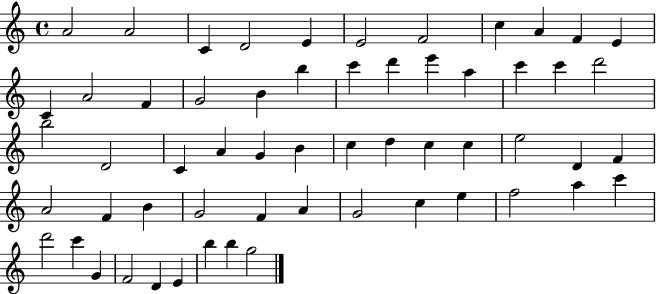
A4/h A4/h C4/q D4/h E4/q E4/h F4/h C5/q A4/q F4/q E4/q C4/q A4/h F4/q G4/h B4/q B5/q C6/q D6/q E6/q A5/q C6/q C6/q D6/h B5/h D4/h C4/q A4/q G4/q B4/q C5/q D5/q C5/q C5/q E5/h D4/q F4/q A4/h F4/q B4/q G4/h F4/q A4/q G4/h C5/q E5/q F5/h A5/q C6/q D6/h C6/q G4/q F4/h D4/q E4/q B5/q B5/q G5/h